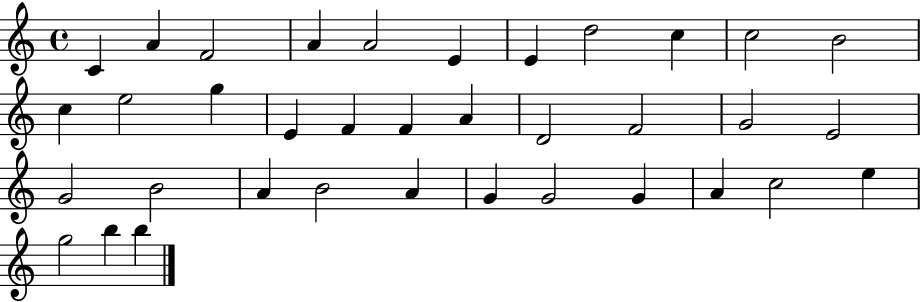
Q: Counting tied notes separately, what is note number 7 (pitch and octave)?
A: E4